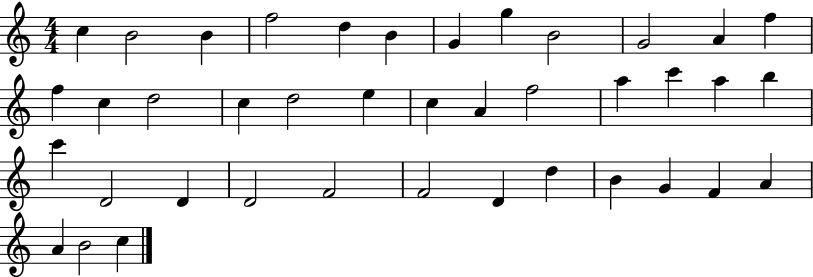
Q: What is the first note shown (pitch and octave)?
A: C5